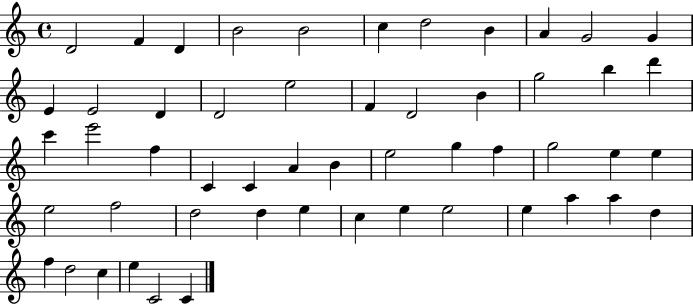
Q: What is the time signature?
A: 4/4